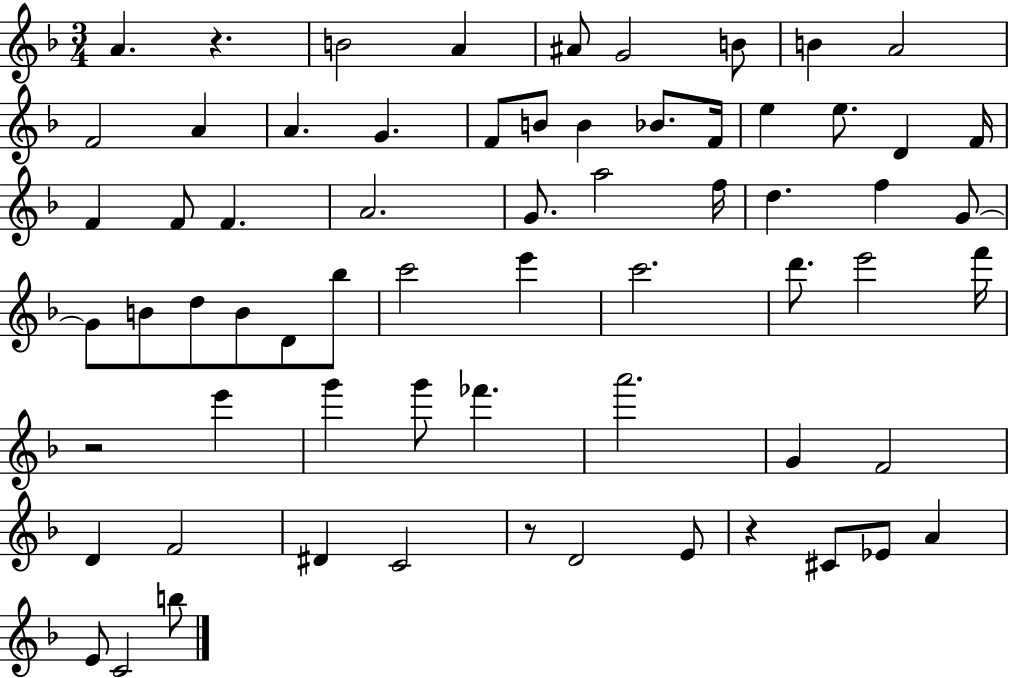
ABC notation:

X:1
T:
M:3/4
L:1/8
K:F
A3 z3 | =B4 A2 | ^A G4 =B | =B2 A4 |
F4 A2 | A3 G3 | F =B =B2 _B3/2 F/2 | e2 e3/2 D2 F/2 |
F2 F F3 | A6 | G3/2 a4 f/2 | d3 f2 G- |
G =B d =B D _b | c'4 e'2 | c'6 | d'3/2 e'4 f'/2 |
z4 e'2 | g'2 g' _f'3 | a'6 | G2 F4 |
D2 F4 | ^D2 C4 | z D4 E | z2 ^C _E A2 |
E C4 =b |]